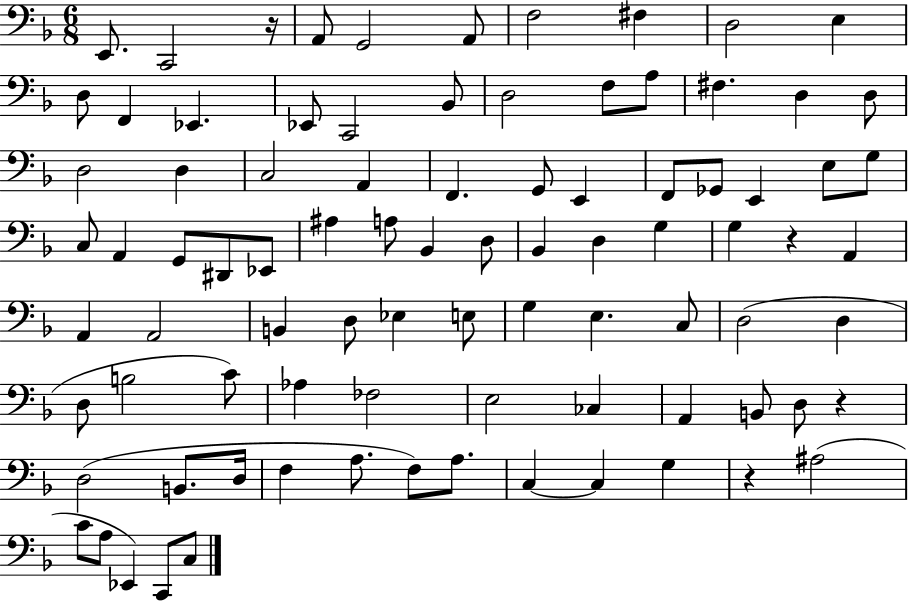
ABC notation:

X:1
T:
M:6/8
L:1/8
K:F clef=bass
E,,3/2 C,,4 z/2 | A,, G,,4 A,, | F,4 ^F,2 | D,4 E,2 |
D, F,,2 _E,,3 | _E,, C,,4 B,, | D,4 F, A, | ^F,3 D,2 D, |
D,4 D,2 | C,4 A,,2 | F,,3 G,, E,,2 | F,, _G,, E,,2 E, =G, |
C, A,,2 G,, ^D,, _E,, | ^A,2 =A, B,,2 D, | B,,2 D,2 G,2 | G,2 z2 A,,2 |
A,,2 A,,4 | =B,,2 D, _E,2 =E, | G,2 E,3 C, | (D,4 D,2 |
D, =B,4 C) | _A,2 _F,4 | E,4 _C,2 | A,,2 =B,, D, z2 |
(D,4 =B,,3/2 D,/2 | F,2 A,3/2 F,) A,3/2 | C,2- C,2 G,2 | z2 (^A,4 |
C A, _E,,2) C,, C, |]